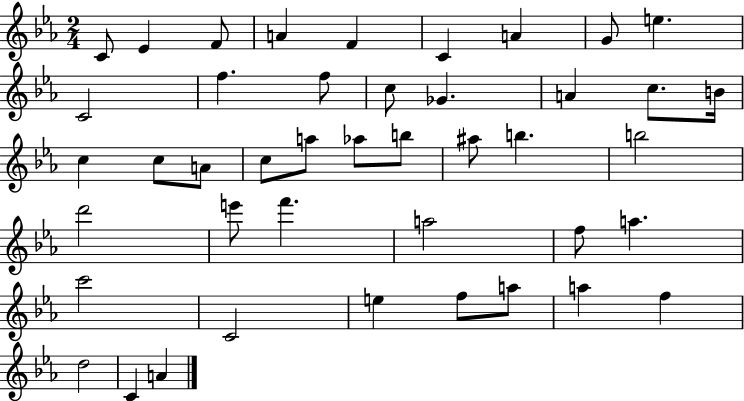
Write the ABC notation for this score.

X:1
T:
M:2/4
L:1/8
K:Eb
C E2 F | =A2 F2 | C2 =A2 | G =e3 |
C4 | f3 f | c _G3 | =A2 c3/2 =B/2 |
c2 c =A | c =a _a =b | ^a =b3 | =b4 |
d'4 | =e' f'3 | =a4 | f =a3 |
c'4 | C4 | =e2 f =a | =a2 f2 |
d4 | C2 =A2 |]